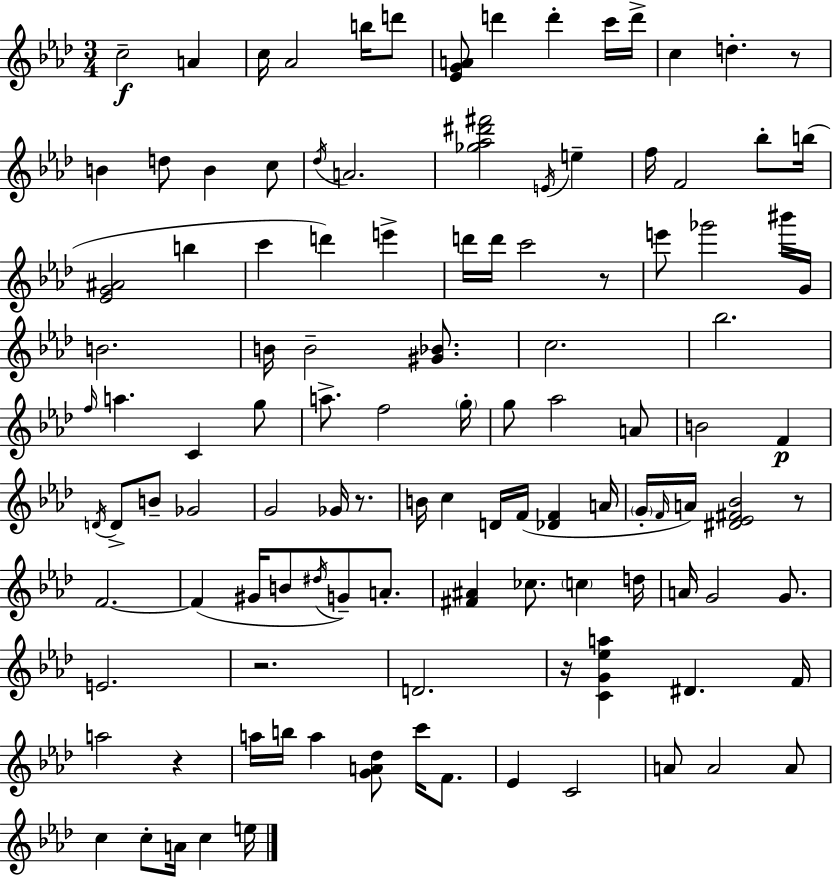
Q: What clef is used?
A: treble